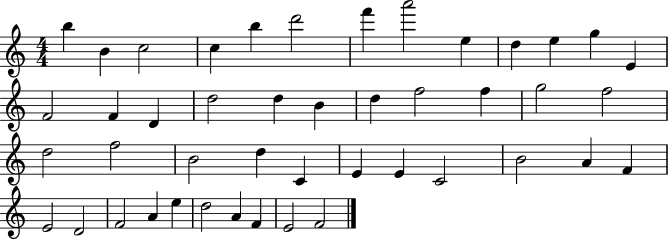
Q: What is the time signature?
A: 4/4